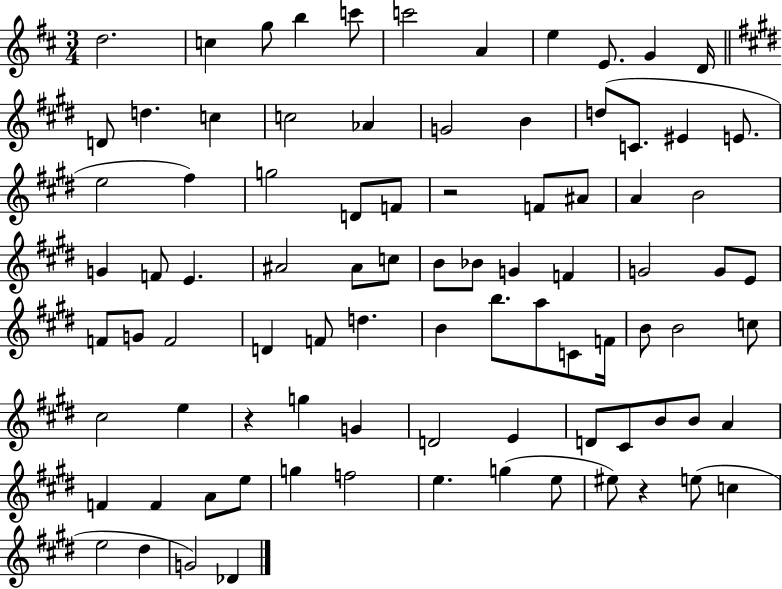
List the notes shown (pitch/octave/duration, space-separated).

D5/h. C5/q G5/e B5/q C6/e C6/h A4/q E5/q E4/e. G4/q D4/s D4/e D5/q. C5/q C5/h Ab4/q G4/h B4/q D5/e C4/e. E#4/q E4/e. E5/h F#5/q G5/h D4/e F4/e R/h F4/e A#4/e A4/q B4/h G4/q F4/e E4/q. A#4/h A#4/e C5/e B4/e Bb4/e G4/q F4/q G4/h G4/e E4/e F4/e G4/e F4/h D4/q F4/e D5/q. B4/q B5/e. A5/e C4/e F4/s B4/e B4/h C5/e C#5/h E5/q R/q G5/q G4/q D4/h E4/q D4/e C#4/e B4/e B4/e A4/q F4/q F4/q A4/e E5/e G5/q F5/h E5/q. G5/q E5/e E#5/e R/q E5/e C5/q E5/h D#5/q G4/h Db4/q